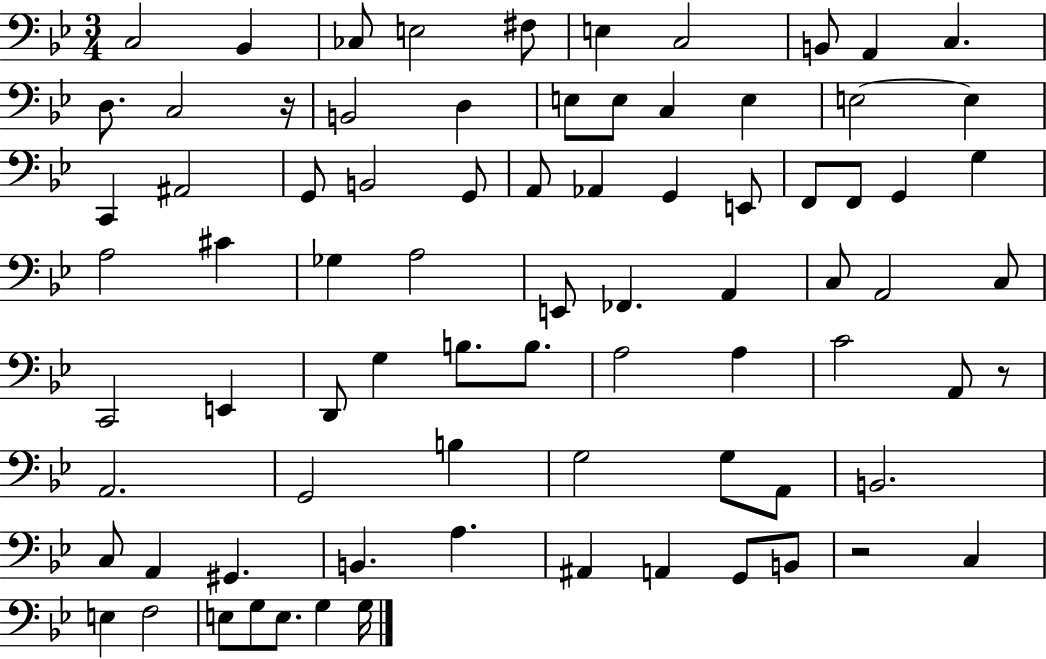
{
  \clef bass
  \numericTimeSignature
  \time 3/4
  \key bes \major
  c2 bes,4 | ces8 e2 fis8 | e4 c2 | b,8 a,4 c4. | \break d8. c2 r16 | b,2 d4 | e8 e8 c4 e4 | e2~ e4 | \break c,4 ais,2 | g,8 b,2 g,8 | a,8 aes,4 g,4 e,8 | f,8 f,8 g,4 g4 | \break a2 cis'4 | ges4 a2 | e,8 fes,4. a,4 | c8 a,2 c8 | \break c,2 e,4 | d,8 g4 b8. b8. | a2 a4 | c'2 a,8 r8 | \break a,2. | g,2 b4 | g2 g8 a,8 | b,2. | \break c8 a,4 gis,4. | b,4. a4. | ais,4 a,4 g,8 b,8 | r2 c4 | \break e4 f2 | e8 g8 e8. g4 g16 | \bar "|."
}